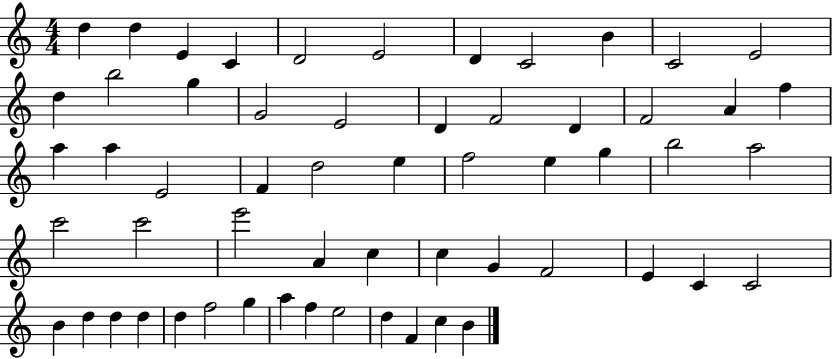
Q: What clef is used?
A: treble